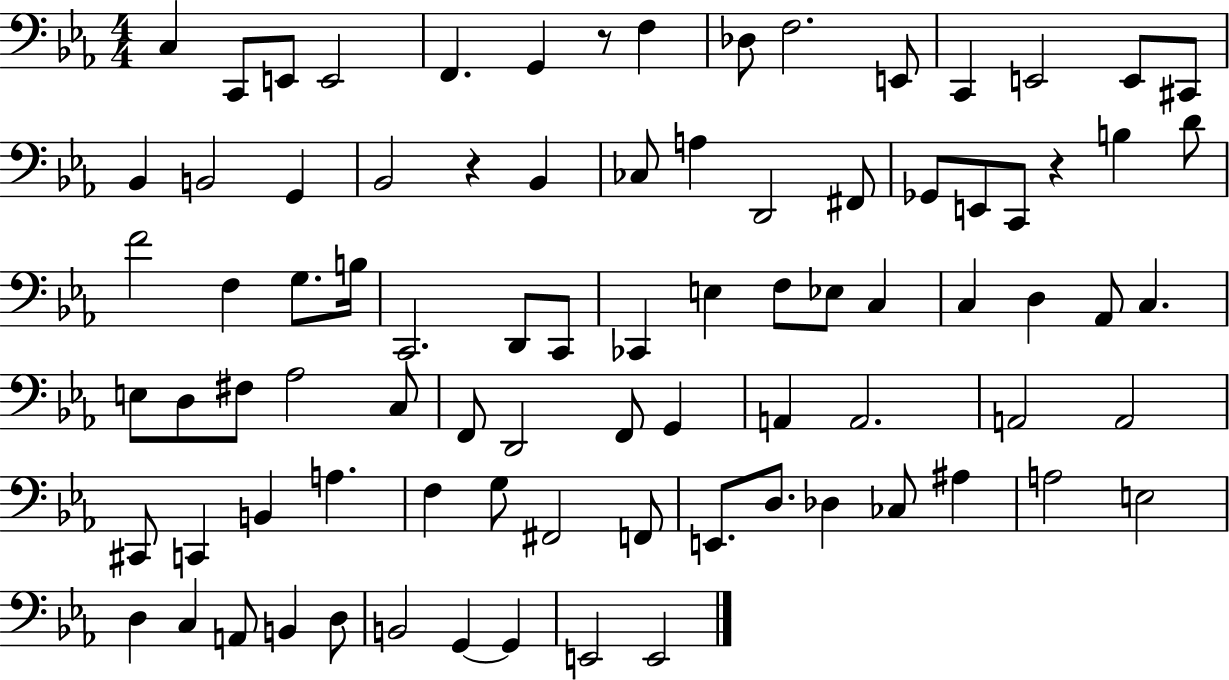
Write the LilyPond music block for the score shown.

{
  \clef bass
  \numericTimeSignature
  \time 4/4
  \key ees \major
  c4 c,8 e,8 e,2 | f,4. g,4 r8 f4 | des8 f2. e,8 | c,4 e,2 e,8 cis,8 | \break bes,4 b,2 g,4 | bes,2 r4 bes,4 | ces8 a4 d,2 fis,8 | ges,8 e,8 c,8 r4 b4 d'8 | \break f'2 f4 g8. b16 | c,2. d,8 c,8 | ces,4 e4 f8 ees8 c4 | c4 d4 aes,8 c4. | \break e8 d8 fis8 aes2 c8 | f,8 d,2 f,8 g,4 | a,4 a,2. | a,2 a,2 | \break cis,8 c,4 b,4 a4. | f4 g8 fis,2 f,8 | e,8. d8. des4 ces8 ais4 | a2 e2 | \break d4 c4 a,8 b,4 d8 | b,2 g,4~ g,4 | e,2 e,2 | \bar "|."
}